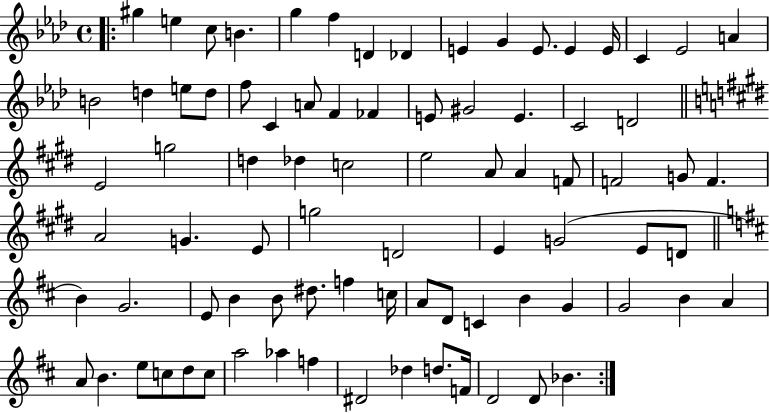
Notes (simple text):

G#5/q E5/q C5/e B4/q. G5/q F5/q D4/q Db4/q E4/q G4/q E4/e. E4/q E4/s C4/q Eb4/h A4/q B4/h D5/q E5/e D5/e F5/e C4/q A4/e F4/q Fb4/q E4/e G#4/h E4/q. C4/h D4/h E4/h G5/h D5/q Db5/q C5/h E5/h A4/e A4/q F4/e F4/h G4/e F4/q. A4/h G4/q. E4/e G5/h D4/h E4/q G4/h E4/e D4/e B4/q G4/h. E4/e B4/q B4/e D#5/e. F5/q C5/s A4/e D4/e C4/q B4/q G4/q G4/h B4/q A4/q A4/e B4/q. E5/e C5/e D5/e C5/e A5/h Ab5/q F5/q D#4/h Db5/q D5/e. F4/s D4/h D4/e Bb4/q.